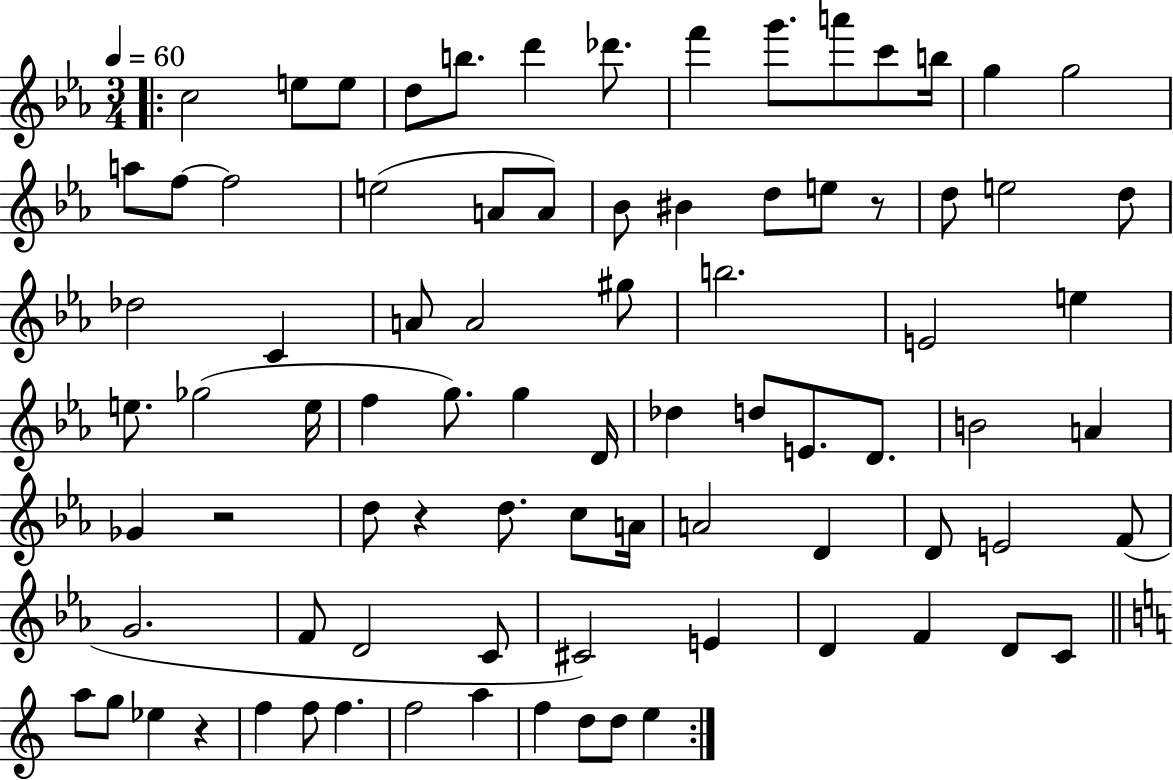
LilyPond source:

{
  \clef treble
  \numericTimeSignature
  \time 3/4
  \key ees \major
  \tempo 4 = 60
  \repeat volta 2 { \bar ".|:" c''2 e''8 e''8 | d''8 b''8. d'''4 des'''8. | f'''4 g'''8. a'''8 c'''8 b''16 | g''4 g''2 | \break a''8 f''8~ f''2 | e''2( a'8 a'8) | bes'8 bis'4 d''8 e''8 r8 | d''8 e''2 d''8 | \break des''2 c'4 | a'8 a'2 gis''8 | b''2. | e'2 e''4 | \break e''8. ges''2( e''16 | f''4 g''8.) g''4 d'16 | des''4 d''8 e'8. d'8. | b'2 a'4 | \break ges'4 r2 | d''8 r4 d''8. c''8 a'16 | a'2 d'4 | d'8 e'2 f'8( | \break g'2. | f'8 d'2 c'8 | cis'2) e'4 | d'4 f'4 d'8 c'8 | \break \bar "||" \break \key c \major a''8 g''8 ees''4 r4 | f''4 f''8 f''4. | f''2 a''4 | f''4 d''8 d''8 e''4 | \break }
}